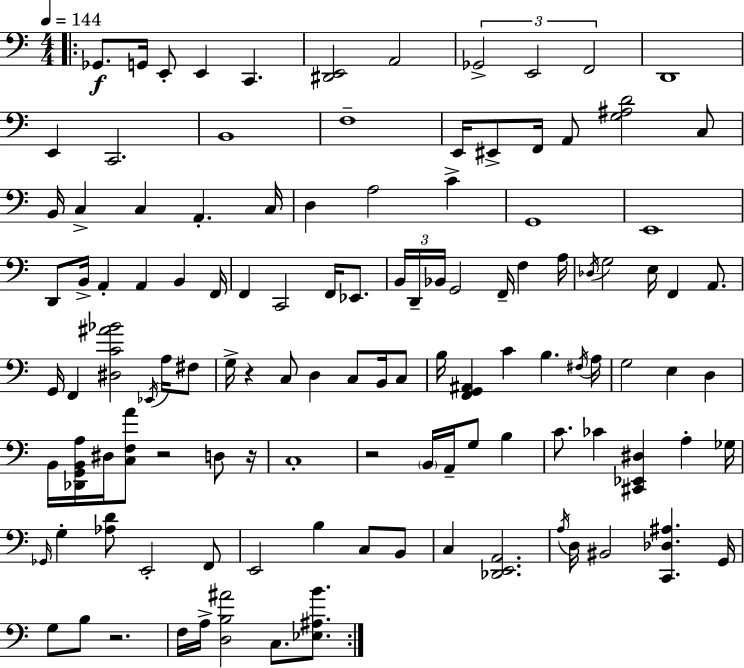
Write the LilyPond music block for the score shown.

{
  \clef bass
  \numericTimeSignature
  \time 4/4
  \key a \minor
  \tempo 4 = 144
  \repeat volta 2 { \bar ".|:" ges,8.\f g,16 e,8-. e,4 c,4. | <dis, e,>2 a,2 | \tuplet 3/2 { ges,2-> e,2 f,2 } | d,1 | \break e,4 c,2. | b,1 | f1-- | e,16 eis,8-> f,16 a,8 <g ais d'>2 c8 | \break b,16 c4-> c4 a,4.-. c16 | d4 a2 c'4-> | g,1 | e,1 | \break d,8 b,16-> a,4-. a,4 b,4 f,16 | f,4 c,2 f,16 ees,8. | \tuplet 3/2 { b,16 d,16-- bes,16 } g,2 f,16-- f4 a16 | \acciaccatura { des16 } g2 e16 f,4 a,8. | \break g,16 f,4 <dis c' ais' bes'>2 \acciaccatura { ees,16 } a16 fis8 | g16-> r4 c8 d4 c8 b,16 c8 | b16 <f, g, ais,>4 c'4 b4. \acciaccatura { fis16 } a16 | g2 e4 d4 | \break b,16 <des, g, b, a>16 dis16 <c f a'>8 r2 d8 r16 | c1-. | r2 \parenthesize b,16 a,16-- g8 b4 | c'8. ces'4 <cis, ees, dis>4 a4-. ges16 | \break \grace { ges,16 } g4-. <aes d'>8 e,2-. f,8 | e,2 b4 c8 b,8 | c4 <des, e, a,>2. | \acciaccatura { a16 } d16 bis,2 <c, des ais>4. g,16 | \break g8 b8 r2. | f16 a16-> <d b ais'>2 c8. <ees ais b'>8. | }
}